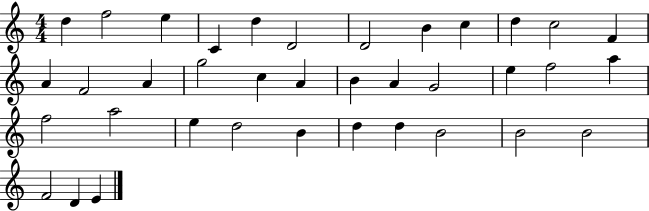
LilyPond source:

{
  \clef treble
  \numericTimeSignature
  \time 4/4
  \key c \major
  d''4 f''2 e''4 | c'4 d''4 d'2 | d'2 b'4 c''4 | d''4 c''2 f'4 | \break a'4 f'2 a'4 | g''2 c''4 a'4 | b'4 a'4 g'2 | e''4 f''2 a''4 | \break f''2 a''2 | e''4 d''2 b'4 | d''4 d''4 b'2 | b'2 b'2 | \break f'2 d'4 e'4 | \bar "|."
}